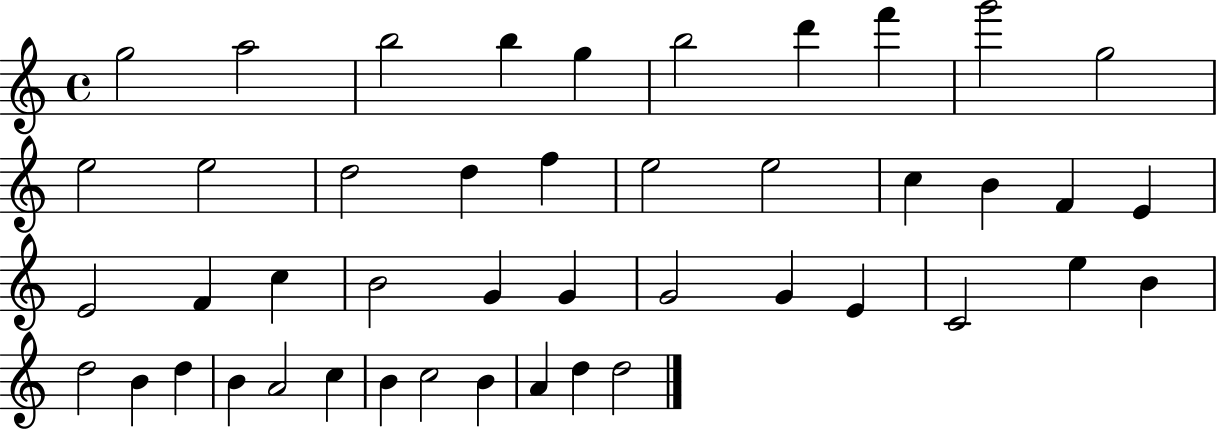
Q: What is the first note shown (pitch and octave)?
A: G5